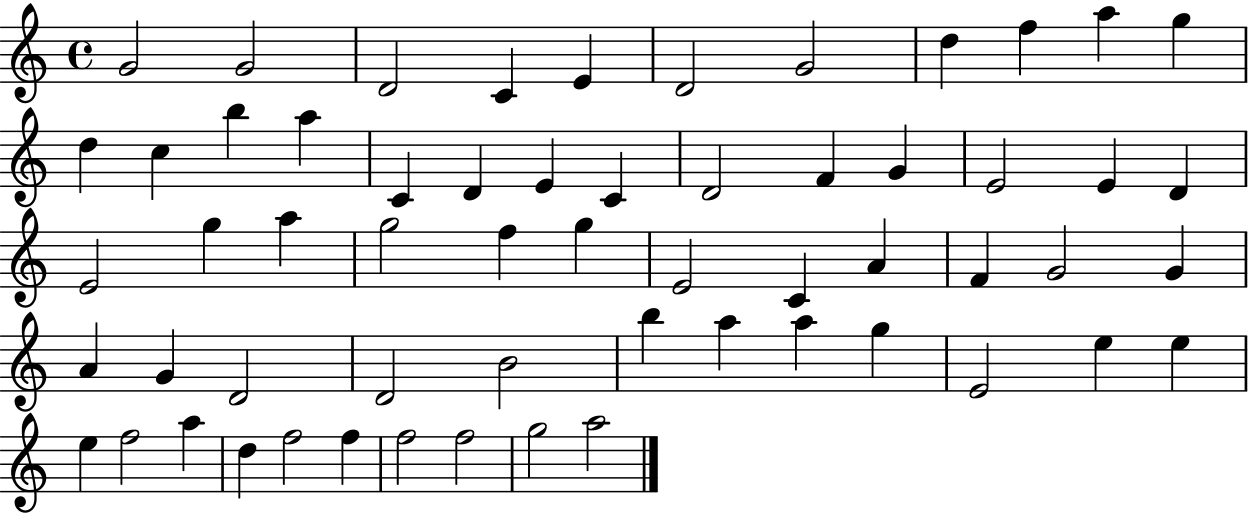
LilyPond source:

{
  \clef treble
  \time 4/4
  \defaultTimeSignature
  \key c \major
  g'2 g'2 | d'2 c'4 e'4 | d'2 g'2 | d''4 f''4 a''4 g''4 | \break d''4 c''4 b''4 a''4 | c'4 d'4 e'4 c'4 | d'2 f'4 g'4 | e'2 e'4 d'4 | \break e'2 g''4 a''4 | g''2 f''4 g''4 | e'2 c'4 a'4 | f'4 g'2 g'4 | \break a'4 g'4 d'2 | d'2 b'2 | b''4 a''4 a''4 g''4 | e'2 e''4 e''4 | \break e''4 f''2 a''4 | d''4 f''2 f''4 | f''2 f''2 | g''2 a''2 | \break \bar "|."
}